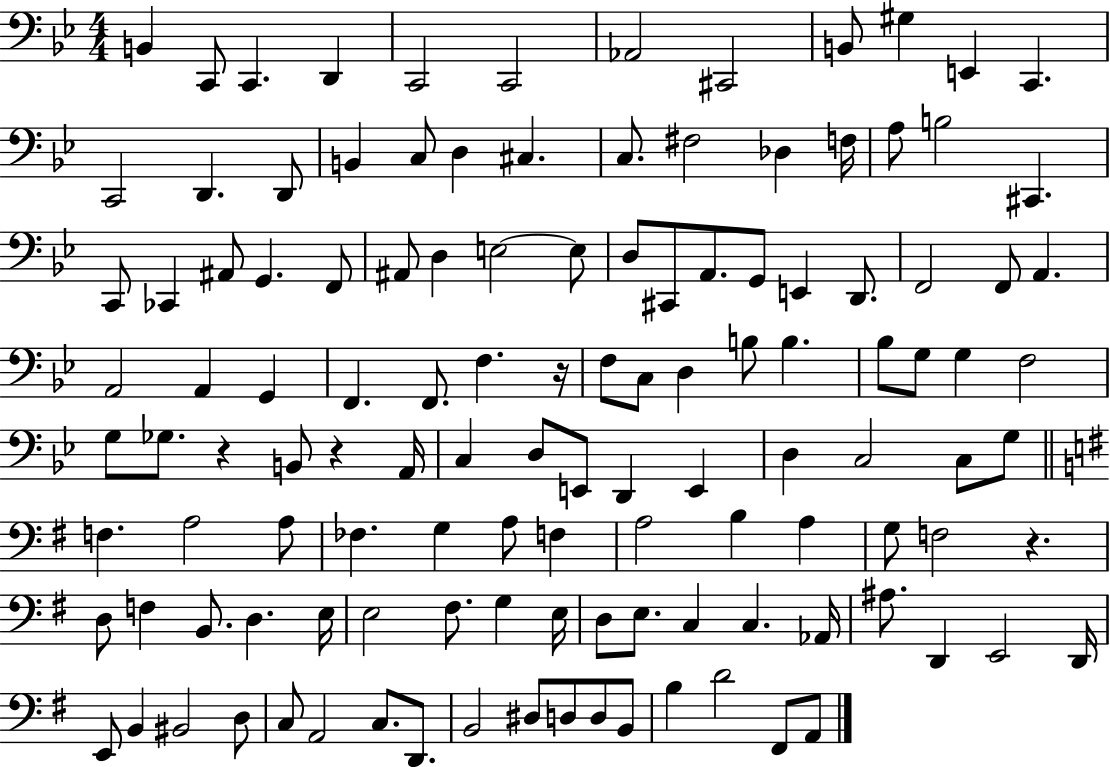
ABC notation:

X:1
T:
M:4/4
L:1/8
K:Bb clef=bass
=B,,2 C,, C,,3 D,,2 | C,,4 C,,4 | _A,,4 ^C,,4 | =B,, ^G,2 =E,,2 C,,3 |
C,,4 D,,3 D,, | =B,,2 C, D,2 ^C,3 | C,3/2 ^F,4 _D,2 =F,/2 | A, =B,4 ^C,,3 |
C,, _C,,2 ^A,, G,,3 F,, | ^A,, D,2 =E,4- =E, | D, ^C,, A,,3/2 G,, =E,,2 D,,3/2 | F,,4 F,, A,,3 |
A,,4 A,,2 G,,2 | F,,3 F,,3/2 F,3 z/2 | F, C, D,2 =B, =B,3 | B, G, G,2 F,4 |
G, _G,3/2 z2 =B,, z2 A,,/2 | C,2 D, =E,, D,,2 =E,,2 | D,2 C,4 C, G, ||
K:Em clef=bass
=F,3 A,4 A, | _F,3 G,2 A, =F,2 | A,4 B,2 A,2 | G, =F,4 z3 |
D, =F,2 B,,3/2 D,3 E,/2 | E,4 F,3/2 G,2 E,/2 | D, E,3/2 C,2 C,3 _A,,/2 | ^A,3/2 D,,2 E,,4 D,,/2 |
E,, B,,2 ^B,,4 D, | C, A,,4 C,3/2 D,,3/2 | B,,4 ^D, =D, =D, B,, | B,2 D4 F,, A,, |]